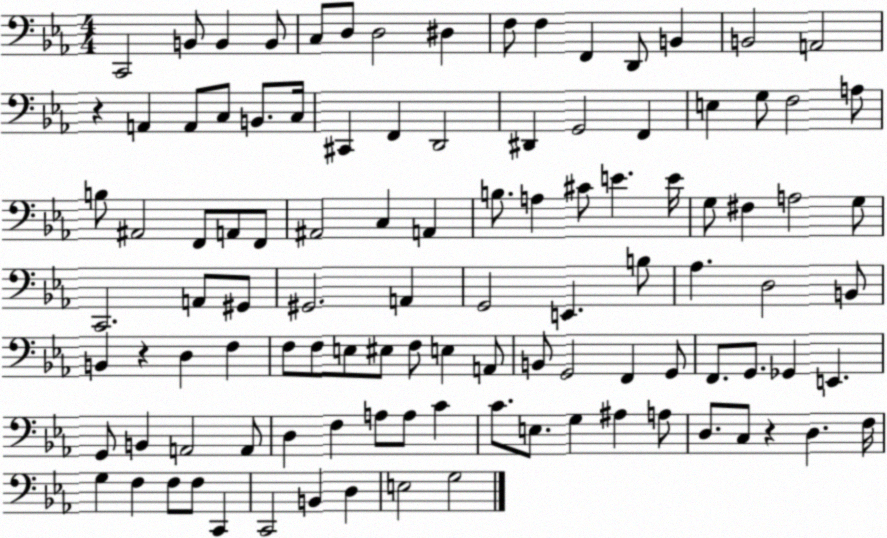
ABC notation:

X:1
T:
M:4/4
L:1/8
K:Eb clef=bass
C,,4 =B,, =B,,2 =B,, | C, D, D,4 ^D,2 | F, F,2 F,,2 D,, =B,,2 | =B,,4 =A,,4 |
z2 =A,,2 =A,, C, =B,,3/2 C,/2 | ^C,,2 F,,2 D,,4 | ^D,,2 G,,4 F,,2 | =E,2 G, F,4 =A, |
=B, ^A,,4 F,, =A,, F,, | ^A,,4 C,2 =A,,2 | =B,3/2 =A,2 ^C =E3 =E/2 | G, ^F,2 =A,4 G, |
C,,6 =A,, ^G,, | ^G,,6 =A,,2 | G,,4 =E,,3 =B, | A,3 D,4 =B,, |
=B,,2 z2 D,2 F,2 | F, F, =E, ^E, F, =E,2 =A,, | =B,, G,,4 F,,2 G,, | F,,3/2 G,,3/2 _G,,2 =E,,3 |
G,, =B,,2 =A,,4 =A,, | D,2 F,2 =A, =A, C2 | C3/2 =E,3/2 G,2 ^A,2 =A, | D,3/2 C, z2 D,3 F,/2 |
G,2 F,2 F, F, C,,2 | C,,4 =B,,2 D,2 | =E,4 G,4 |]